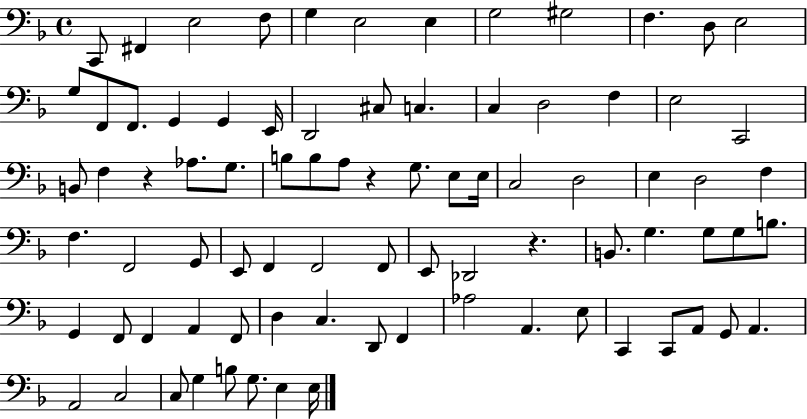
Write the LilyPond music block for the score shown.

{
  \clef bass
  \time 4/4
  \defaultTimeSignature
  \key f \major
  c,8 fis,4 e2 f8 | g4 e2 e4 | g2 gis2 | f4. d8 e2 | \break g8 f,8 f,8. g,4 g,4 e,16 | d,2 cis8 c4. | c4 d2 f4 | e2 c,2 | \break b,8 f4 r4 aes8. g8. | b8 b8 a8 r4 g8. e8 e16 | c2 d2 | e4 d2 f4 | \break f4. f,2 g,8 | e,8 f,4 f,2 f,8 | e,8 des,2 r4. | b,8. g4. g8 g8 b8. | \break g,4 f,8 f,4 a,4 f,8 | d4 c4. d,8 f,4 | aes2 a,4. e8 | c,4 c,8 a,8 g,8 a,4. | \break a,2 c2 | c8 g4 b8 g8. e4 e16 | \bar "|."
}